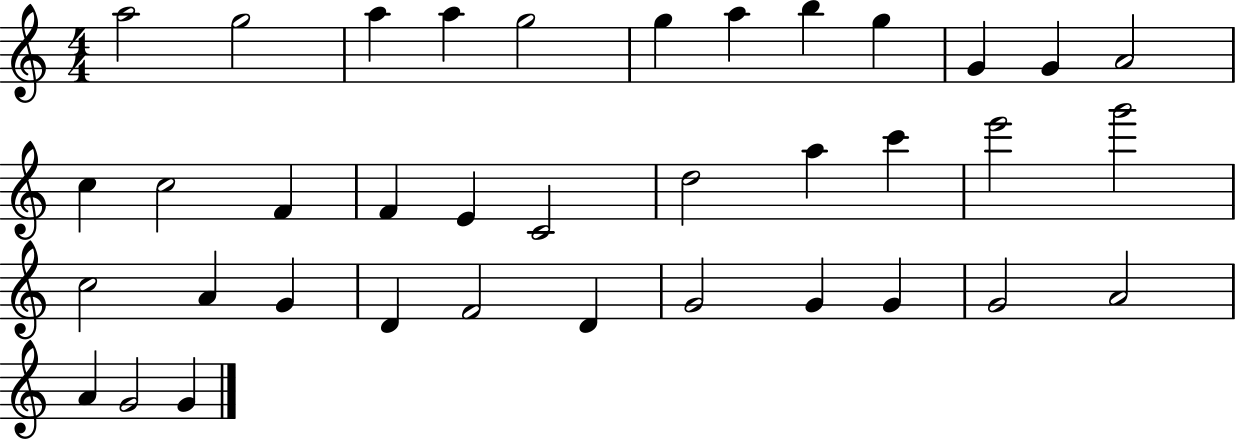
{
  \clef treble
  \numericTimeSignature
  \time 4/4
  \key c \major
  a''2 g''2 | a''4 a''4 g''2 | g''4 a''4 b''4 g''4 | g'4 g'4 a'2 | \break c''4 c''2 f'4 | f'4 e'4 c'2 | d''2 a''4 c'''4 | e'''2 g'''2 | \break c''2 a'4 g'4 | d'4 f'2 d'4 | g'2 g'4 g'4 | g'2 a'2 | \break a'4 g'2 g'4 | \bar "|."
}